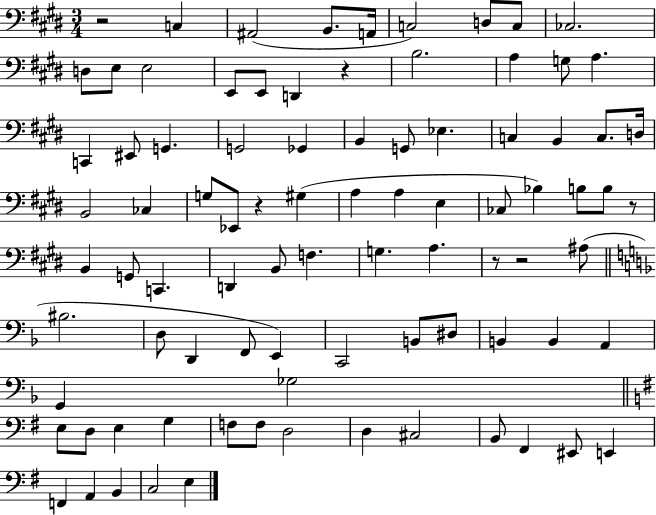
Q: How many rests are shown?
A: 6